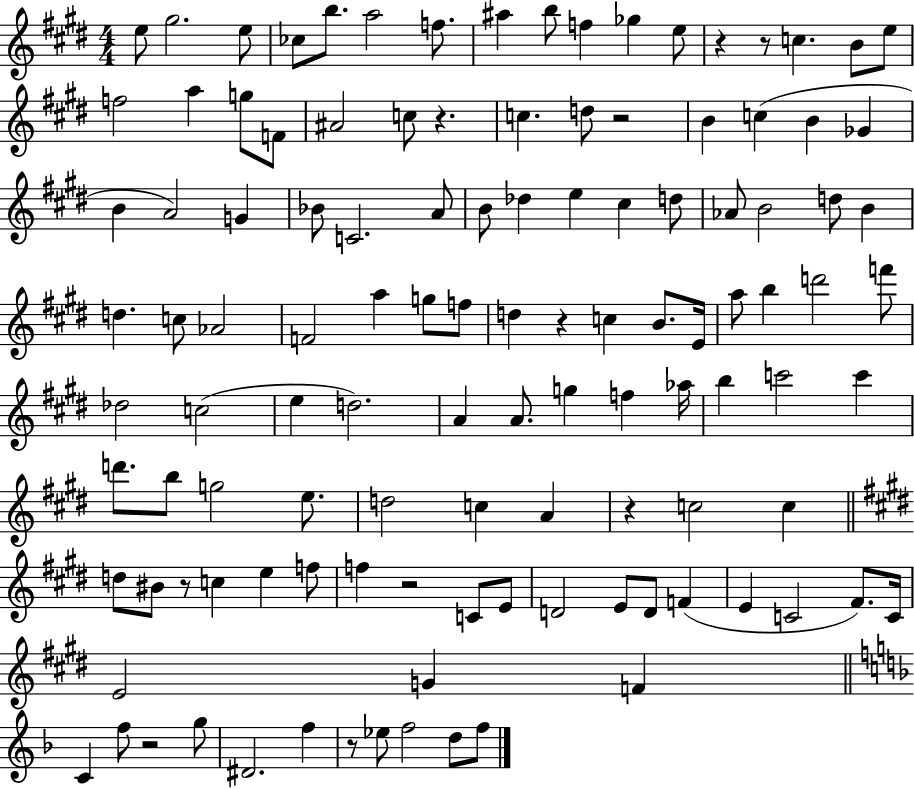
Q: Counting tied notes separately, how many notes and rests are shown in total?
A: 116